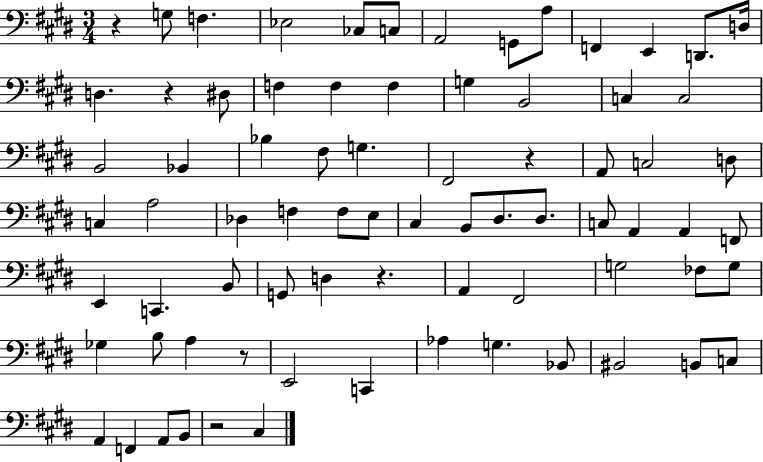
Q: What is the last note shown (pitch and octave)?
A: C#3